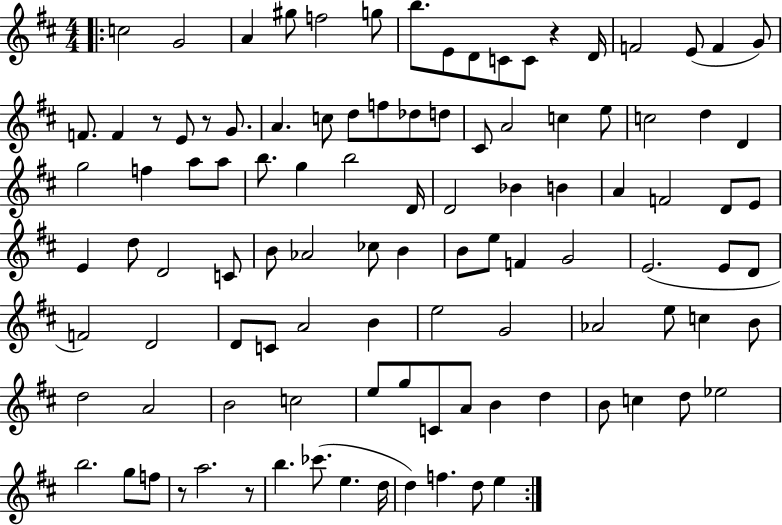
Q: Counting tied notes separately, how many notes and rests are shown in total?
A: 106